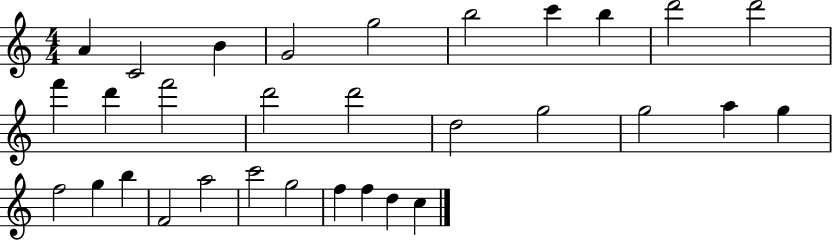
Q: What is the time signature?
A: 4/4